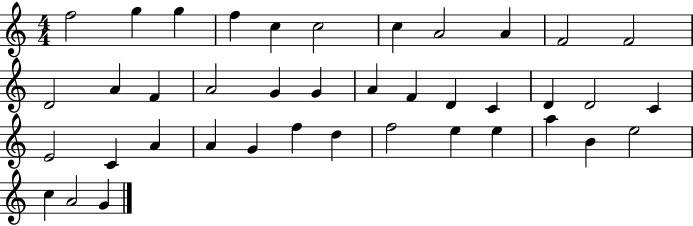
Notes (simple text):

F5/h G5/q G5/q F5/q C5/q C5/h C5/q A4/h A4/q F4/h F4/h D4/h A4/q F4/q A4/h G4/q G4/q A4/q F4/q D4/q C4/q D4/q D4/h C4/q E4/h C4/q A4/q A4/q G4/q F5/q D5/q F5/h E5/q E5/q A5/q B4/q E5/h C5/q A4/h G4/q